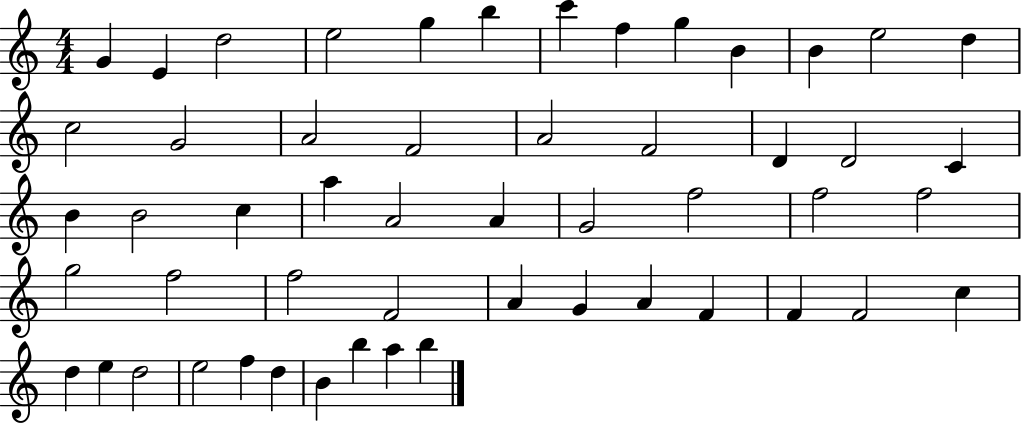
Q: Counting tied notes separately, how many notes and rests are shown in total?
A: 53